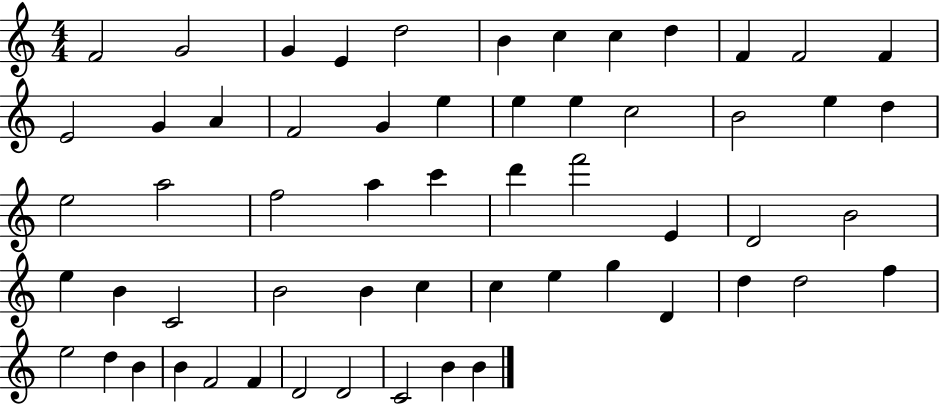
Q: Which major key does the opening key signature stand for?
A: C major